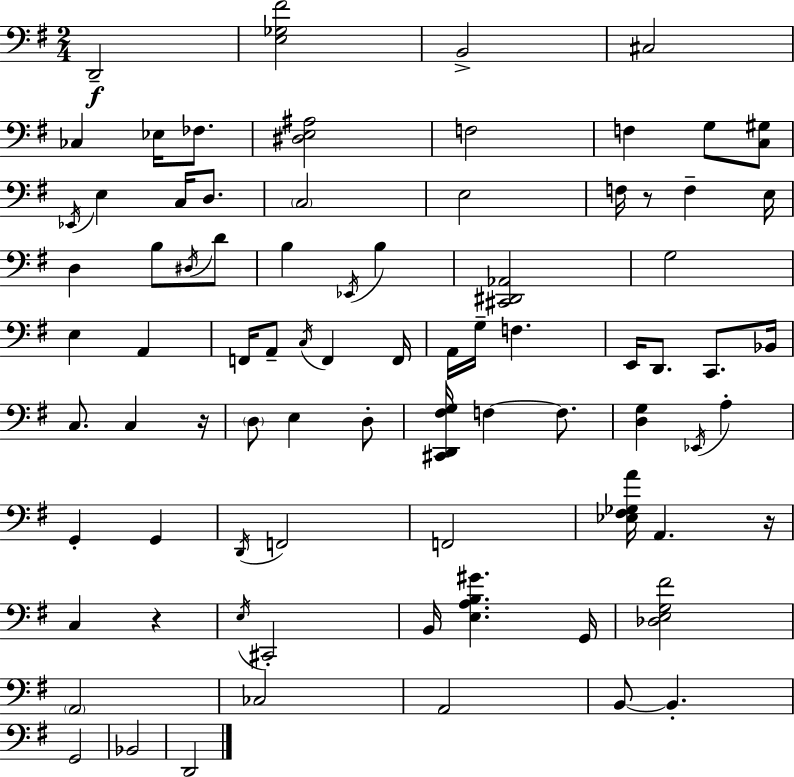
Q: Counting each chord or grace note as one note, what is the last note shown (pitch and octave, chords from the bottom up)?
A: D2